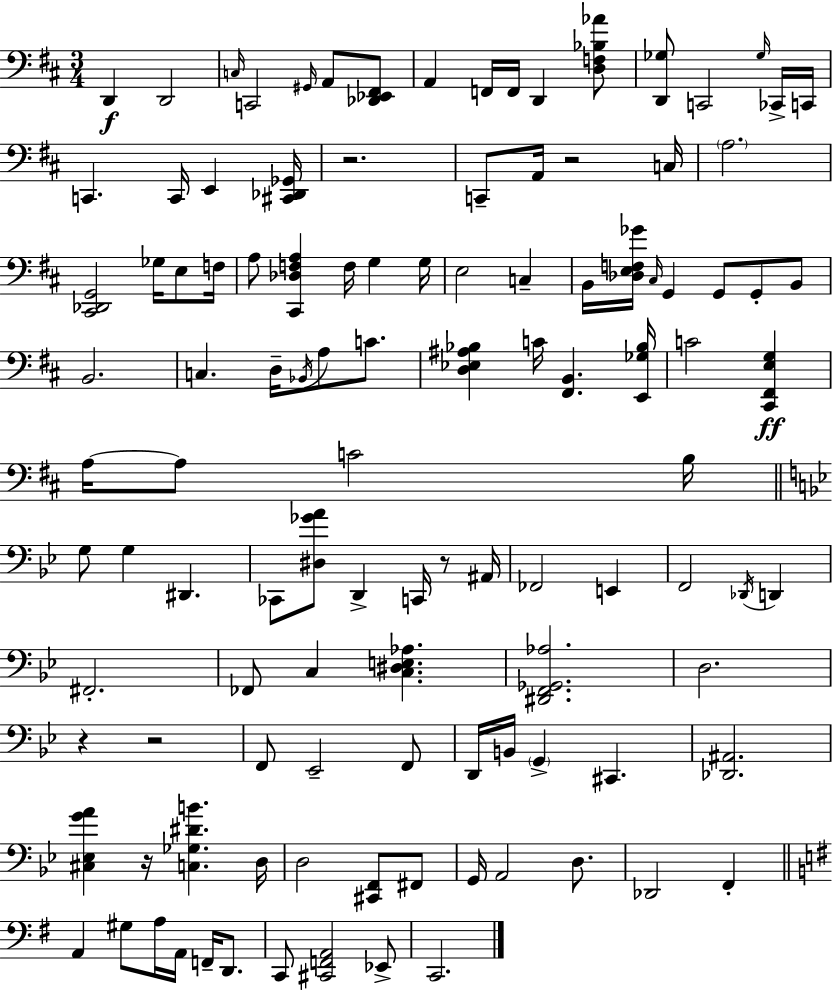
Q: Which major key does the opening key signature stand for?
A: D major